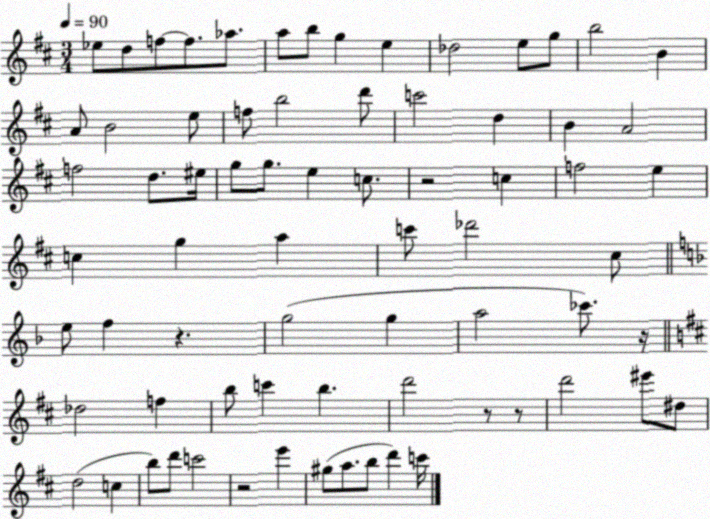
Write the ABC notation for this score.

X:1
T:
M:3/4
L:1/8
Q:1/4=90
K:D
_e d =f- =f3/2 _a3/2 | a b g2 e2 | _d4 e g | b4 B2 |
A B4 e | =f b4 d' | =c'4 d2 | B2 A4 |
=f4 d3/2 ^e/2 | g g3/2 e2 =c3/2 | z4 =c2 | =f4 e2 |
=c2 g2 a2 | =c' _d'4 ^c ||
K:F
e f2 z3 | (g4 g2 | a4 _c'3/2) z/2 ||
K:D
_d4 =f2 | b =c'2 b3 | d'4 z z | d'4 ^e' ^d |
(d4 =c2 | b) d' =c'4 | z4 e'2 | (^g a3/2 b d'2) =c'/2 |]